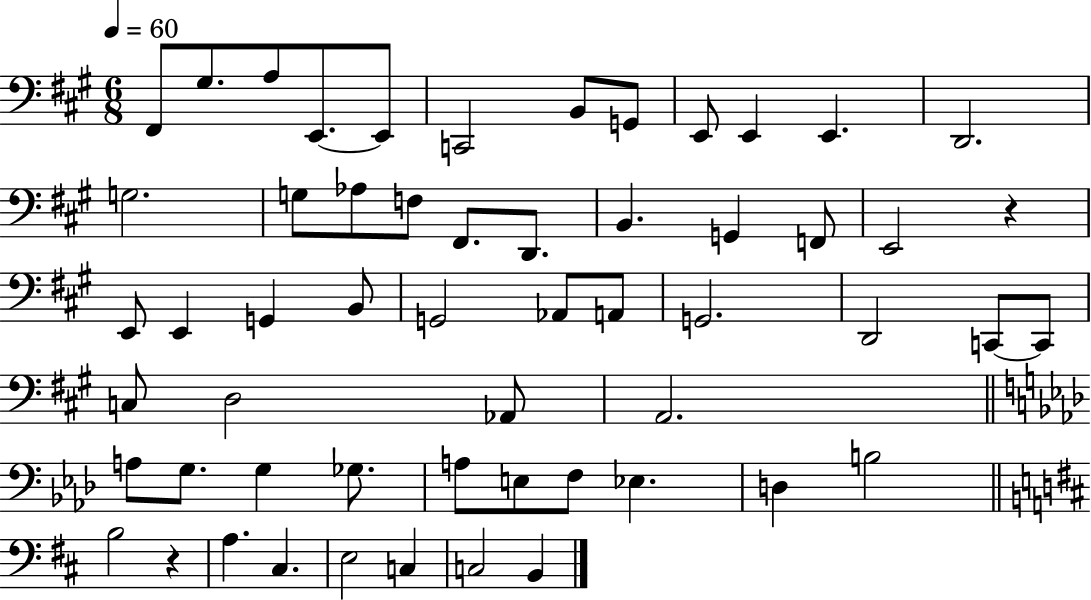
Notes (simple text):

F#2/e G#3/e. A3/e E2/e. E2/e C2/h B2/e G2/e E2/e E2/q E2/q. D2/h. G3/h. G3/e Ab3/e F3/e F#2/e. D2/e. B2/q. G2/q F2/e E2/h R/q E2/e E2/q G2/q B2/e G2/h Ab2/e A2/e G2/h. D2/h C2/e C2/e C3/e D3/h Ab2/e A2/h. A3/e G3/e. G3/q Gb3/e. A3/e E3/e F3/e Eb3/q. D3/q B3/h B3/h R/q A3/q. C#3/q. E3/h C3/q C3/h B2/q